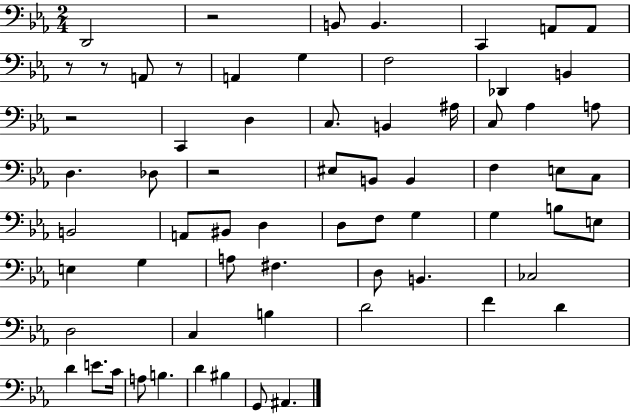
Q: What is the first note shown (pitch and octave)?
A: D2